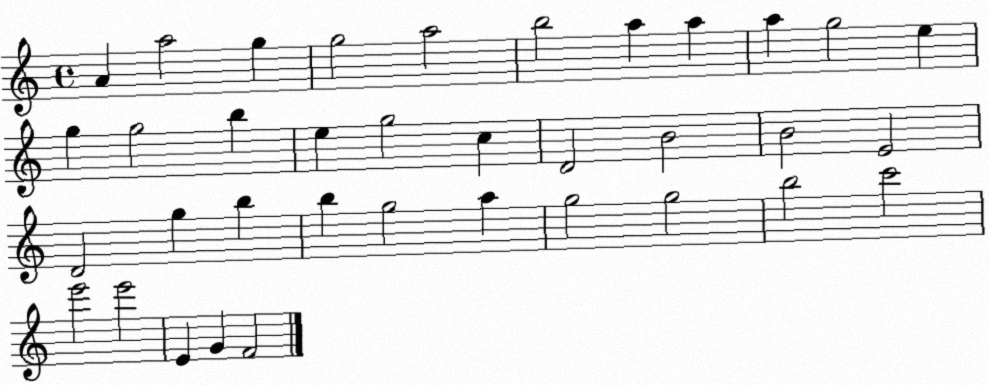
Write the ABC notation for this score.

X:1
T:
M:C
L:1/8
K:C
A2 a4 g2 | g4 a4 | b4 a2 a2 | a2 g4 e2 |
g2 g4 b2 | e2 g4 c2 | D4 B4 | B4 E4 |
D4 g2 b2 | b2 g4 a2 | g4 g4 | b4 c'4 |
e'4 e'4 | E2 G2 F4 |]